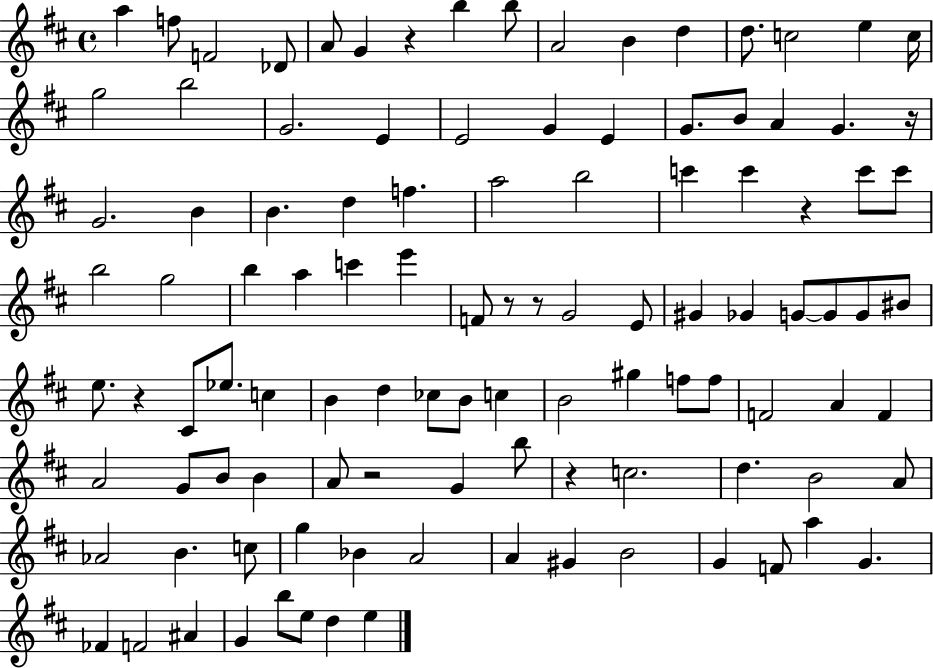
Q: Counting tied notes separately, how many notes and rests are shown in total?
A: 108